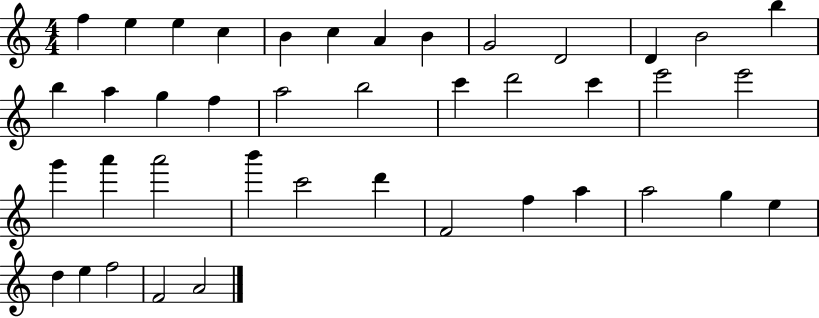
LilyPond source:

{
  \clef treble
  \numericTimeSignature
  \time 4/4
  \key c \major
  f''4 e''4 e''4 c''4 | b'4 c''4 a'4 b'4 | g'2 d'2 | d'4 b'2 b''4 | \break b''4 a''4 g''4 f''4 | a''2 b''2 | c'''4 d'''2 c'''4 | e'''2 e'''2 | \break g'''4 a'''4 a'''2 | b'''4 c'''2 d'''4 | f'2 f''4 a''4 | a''2 g''4 e''4 | \break d''4 e''4 f''2 | f'2 a'2 | \bar "|."
}